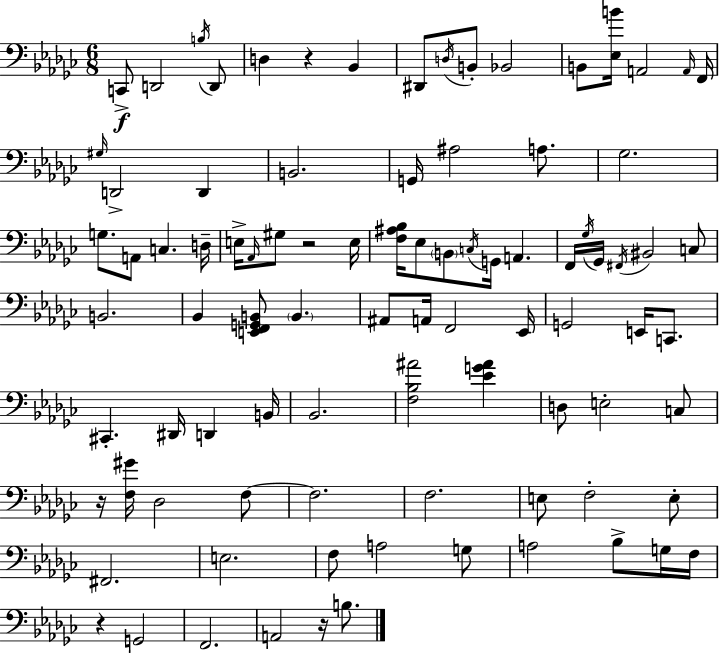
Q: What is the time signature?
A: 6/8